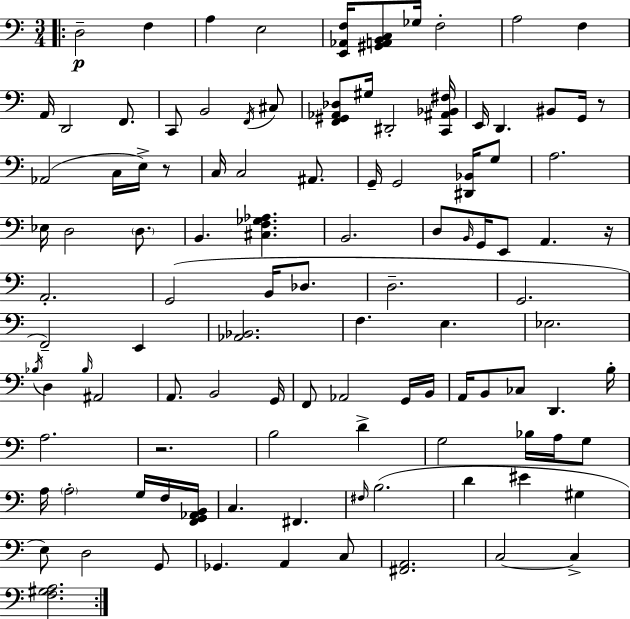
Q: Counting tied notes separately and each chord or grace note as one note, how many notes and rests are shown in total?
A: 108